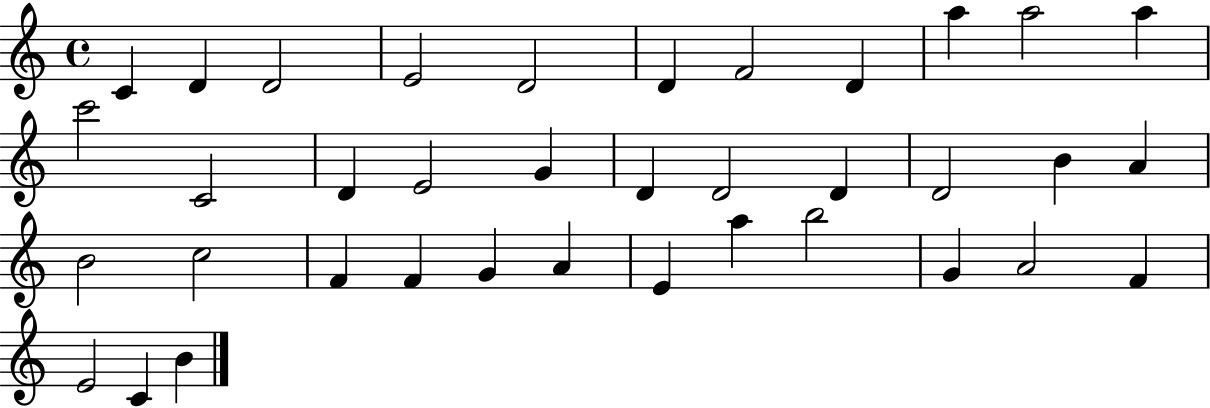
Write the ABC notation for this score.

X:1
T:
M:C
L:1/8
K:C
C2 D2 D4 | E4 D4 | D2 F4 D2 | a2 a4 a2 |
c'4 C4 | D2 E4 G2 | D2 D4 D2 | D4 B2 A2 |
B4 c4 | F2 F2 G2 A2 | E2 a2 b4 | G2 A4 F2 |
E4 C2 B2 |]